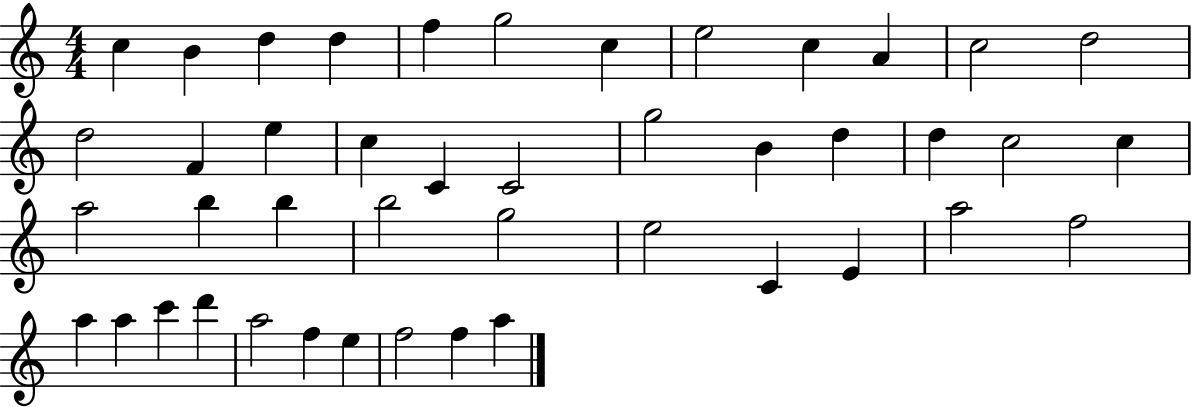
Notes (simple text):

C5/q B4/q D5/q D5/q F5/q G5/h C5/q E5/h C5/q A4/q C5/h D5/h D5/h F4/q E5/q C5/q C4/q C4/h G5/h B4/q D5/q D5/q C5/h C5/q A5/h B5/q B5/q B5/h G5/h E5/h C4/q E4/q A5/h F5/h A5/q A5/q C6/q D6/q A5/h F5/q E5/q F5/h F5/q A5/q